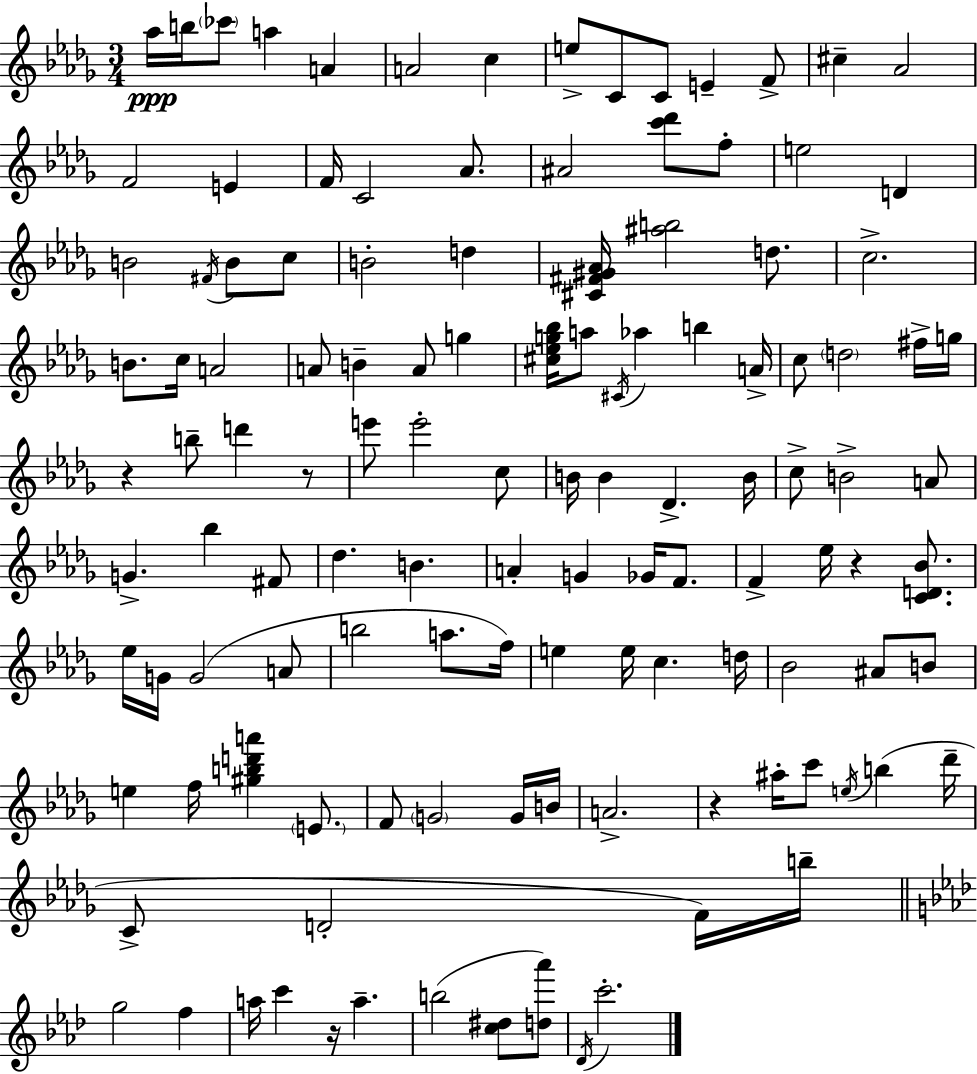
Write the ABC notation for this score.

X:1
T:
M:3/4
L:1/8
K:Bbm
!ppp!a/2 =b/2 _c' =a2 =A2 | =A4 c2 | !accent!=e C C !tenuto!=E2 !accent!F | !tenuto!^c2 A4 |
F4 =E2 | F/2 C4 A3/2 | ^A4 [c'd'] .f | =e4 =D2 |
=B4 {/^F/2} =B c | .=B4 =d2 | [^C^F^GA]/2 [^a=b]4 =d3/2 | !accent!c6 |
=B3/2 c/2 =A4 | =A !tenuto!=B2 =A =g2 | [^ce=gb]/2 =a {/^C/2} _a2 =b2 !accent!=A/2 | c =d4 !accent!^f/2 =g/2 |
z2 !tenuto!=b =d'2 z | =e' .=e'4 c | =B/2 =B2 !accent!D3 =B/2 | !accent!c !accent!=B4 =A |
!accent!=G3 b2 ^F | d3 =B3 | .=A2 =G2 _G/2 F3/2 | !accent!F2 e/2 z2 [C=DB]3/2 |
e/2 =G/2 (=G4 =A | =b4 =a3/2 f/2) | =e2 =e/2 c3 =d/2 | B4 ^A =B |
=e2 f/2 [^g=b=d'=a']2 =E3/2 | F =G4 =G/2 =B/2 | !accent!=A6 | z2 .^a/2 c' {/=e/2} (=b2 !tenuto!d'/2 |
!accent!C .=D4 F/2) !tenuto!=b/2 ||
K:Fm
g4 f2 | =a/2 c'2 z/2 !tenuto!=a3 | (=b4 [c^d] [=da']) | {/D/2} .c'6 |]